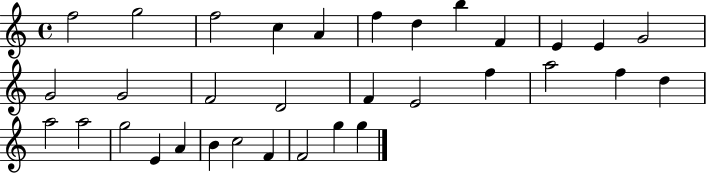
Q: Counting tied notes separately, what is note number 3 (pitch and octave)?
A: F5